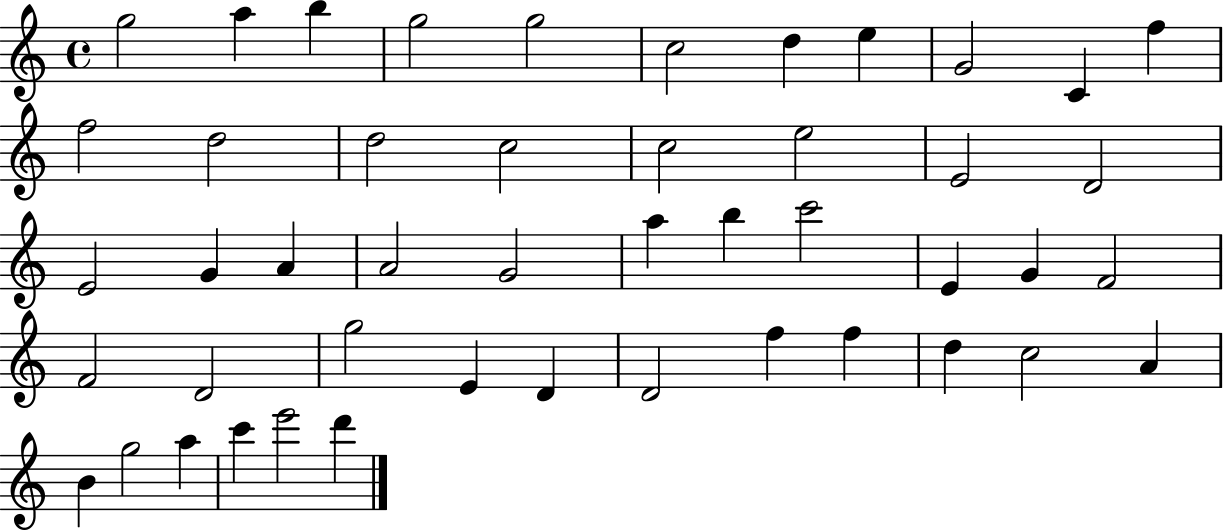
{
  \clef treble
  \time 4/4
  \defaultTimeSignature
  \key c \major
  g''2 a''4 b''4 | g''2 g''2 | c''2 d''4 e''4 | g'2 c'4 f''4 | \break f''2 d''2 | d''2 c''2 | c''2 e''2 | e'2 d'2 | \break e'2 g'4 a'4 | a'2 g'2 | a''4 b''4 c'''2 | e'4 g'4 f'2 | \break f'2 d'2 | g''2 e'4 d'4 | d'2 f''4 f''4 | d''4 c''2 a'4 | \break b'4 g''2 a''4 | c'''4 e'''2 d'''4 | \bar "|."
}